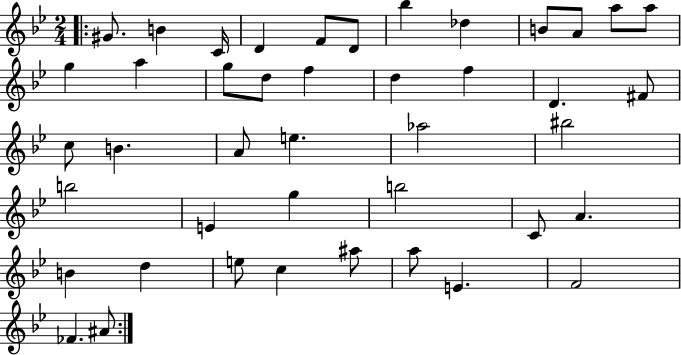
{
  \clef treble
  \numericTimeSignature
  \time 2/4
  \key bes \major
  \repeat volta 2 { \bar ".|:" gis'8. b'4 c'16 | d'4 f'8 d'8 | bes''4 des''4 | b'8 a'8 a''8 a''8 | \break g''4 a''4 | g''8 d''8 f''4 | d''4 f''4 | d'4. fis'8 | \break c''8 b'4. | a'8 e''4. | aes''2 | bis''2 | \break b''2 | e'4 g''4 | b''2 | c'8 a'4. | \break b'4 d''4 | e''8 c''4 ais''8 | a''8 e'4. | f'2 | \break fes'4. ais'8 | }
}